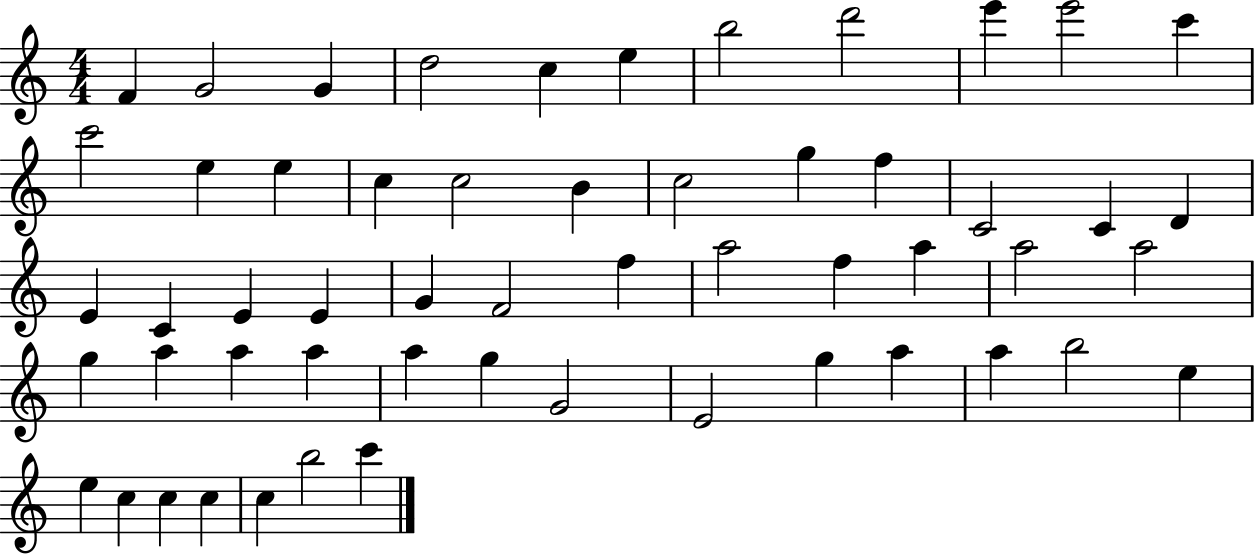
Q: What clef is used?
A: treble